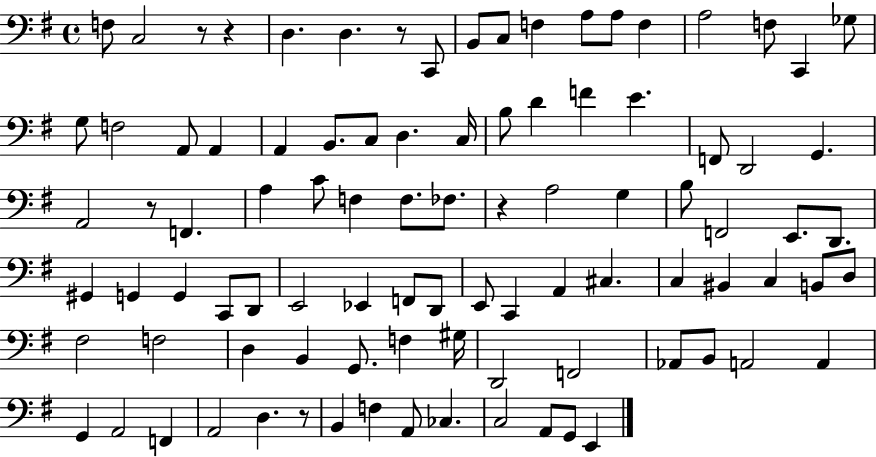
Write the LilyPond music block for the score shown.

{
  \clef bass
  \time 4/4
  \defaultTimeSignature
  \key g \major
  f8 c2 r8 r4 | d4. d4. r8 c,8 | b,8 c8 f4 a8 a8 f4 | a2 f8 c,4 ges8 | \break g8 f2 a,8 a,4 | a,4 b,8. c8 d4. c16 | b8 d'4 f'4 e'4. | f,8 d,2 g,4. | \break a,2 r8 f,4. | a4 c'8 f4 f8. fes8. | r4 a2 g4 | b8 f,2 e,8. d,8. | \break gis,4 g,4 g,4 c,8 d,8 | e,2 ees,4 f,8 d,8 | e,8 c,4 a,4 cis4. | c4 bis,4 c4 b,8 d8 | \break fis2 f2 | d4 b,4 g,8. f4 gis16 | d,2 f,2 | aes,8 b,8 a,2 a,4 | \break g,4 a,2 f,4 | a,2 d4. r8 | b,4 f4 a,8 ces4. | c2 a,8 g,8 e,4 | \break \bar "|."
}